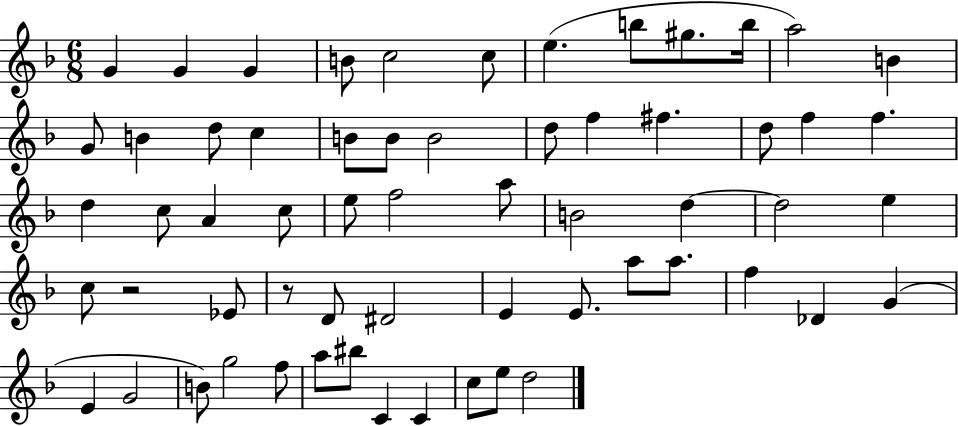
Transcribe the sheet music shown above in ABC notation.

X:1
T:
M:6/8
L:1/8
K:F
G2 G2 G2 | =B c4 c | (e3 =b ^g3/2 =b/2 | a4) =B2 |
G =B2 d c2 | =B =B =B4 | d f2 ^f3 | d f2 f3 |
d2 c A2 c | e f4 a | =B4 d2- | d4 e2 |
c z4 _E | z D ^D4 | E2 E3/2 a a3/2 | f2 _D2 (G2 |
E2 G4 | =B) g4 f | a ^b C2 C2 | c e d4 |]